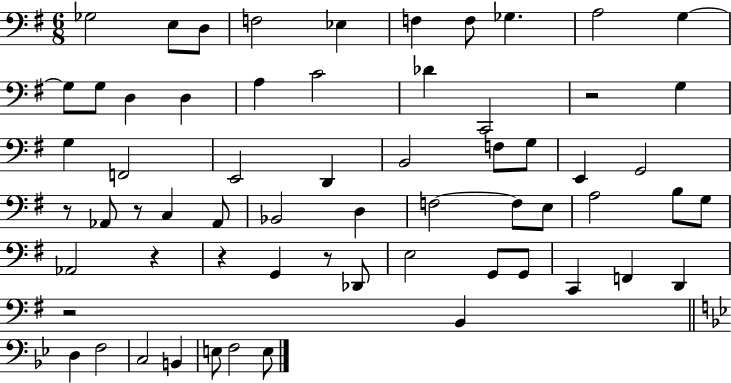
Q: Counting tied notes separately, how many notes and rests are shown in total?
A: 63